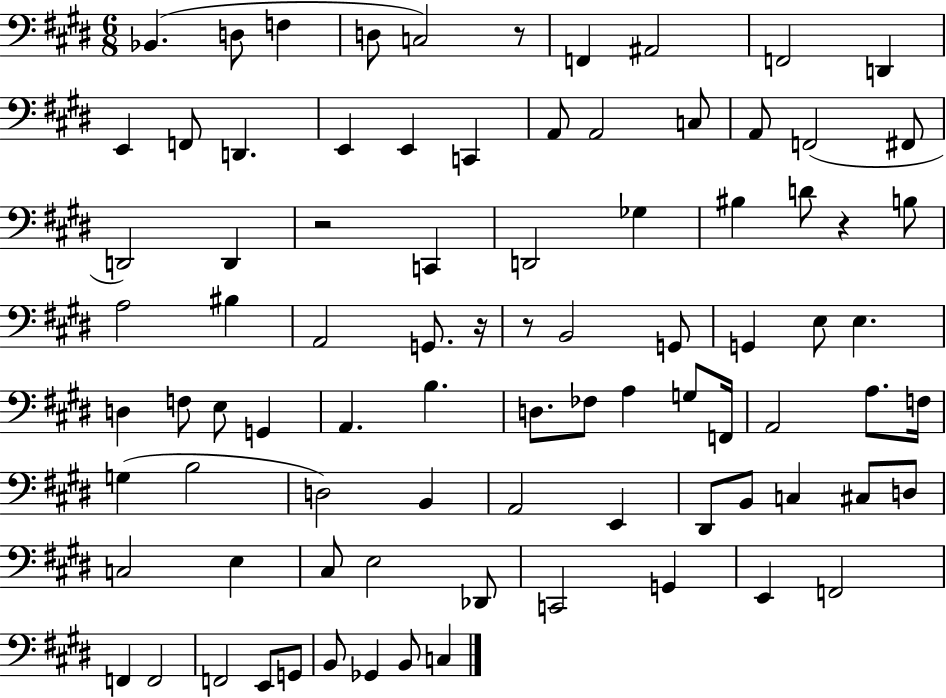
{
  \clef bass
  \numericTimeSignature
  \time 6/8
  \key e \major
  bes,4.( d8 f4 | d8 c2) r8 | f,4 ais,2 | f,2 d,4 | \break e,4 f,8 d,4. | e,4 e,4 c,4 | a,8 a,2 c8 | a,8 f,2( fis,8 | \break d,2) d,4 | r2 c,4 | d,2 ges4 | bis4 d'8 r4 b8 | \break a2 bis4 | a,2 g,8. r16 | r8 b,2 g,8 | g,4 e8 e4. | \break d4 f8 e8 g,4 | a,4. b4. | d8. fes8 a4 g8 f,16 | a,2 a8. f16 | \break g4( b2 | d2) b,4 | a,2 e,4 | dis,8 b,8 c4 cis8 d8 | \break c2 e4 | cis8 e2 des,8 | c,2 g,4 | e,4 f,2 | \break f,4 f,2 | f,2 e,8 g,8 | b,8 ges,4 b,8 c4 | \bar "|."
}